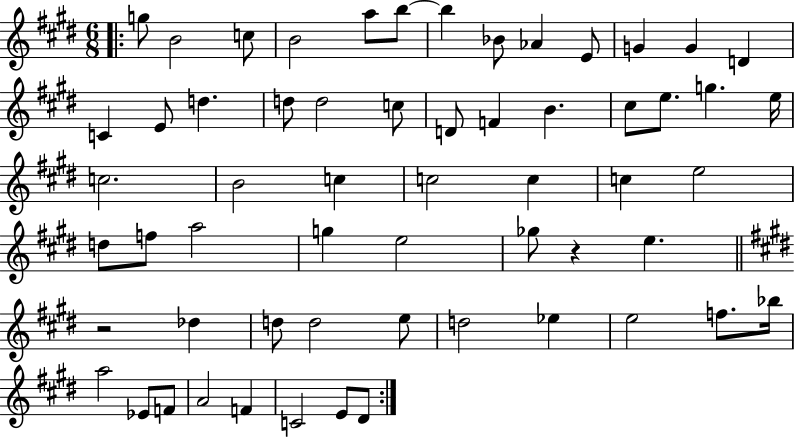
X:1
T:
M:6/8
L:1/8
K:E
|: =g B4 =c | B4 a b- | b2 _B _A2 E | =G2 =G2 =D2 |
=C2 E =d3 | =d =d4 =c | =D =F2 B3 | c e3/2 =g3 e/2 |
=c6 | B4 =c2 | =c4 =c2 | =c2 e4 |
=d =f a4 | =g2 e4 | _g z2 e3 ||
K:E
z4 _d2 | =d =d4 e | =d4 _e2 | e4 =f3/2 _b/2 |
a4 _E =F | A4 =F2 | =C4 E D :|